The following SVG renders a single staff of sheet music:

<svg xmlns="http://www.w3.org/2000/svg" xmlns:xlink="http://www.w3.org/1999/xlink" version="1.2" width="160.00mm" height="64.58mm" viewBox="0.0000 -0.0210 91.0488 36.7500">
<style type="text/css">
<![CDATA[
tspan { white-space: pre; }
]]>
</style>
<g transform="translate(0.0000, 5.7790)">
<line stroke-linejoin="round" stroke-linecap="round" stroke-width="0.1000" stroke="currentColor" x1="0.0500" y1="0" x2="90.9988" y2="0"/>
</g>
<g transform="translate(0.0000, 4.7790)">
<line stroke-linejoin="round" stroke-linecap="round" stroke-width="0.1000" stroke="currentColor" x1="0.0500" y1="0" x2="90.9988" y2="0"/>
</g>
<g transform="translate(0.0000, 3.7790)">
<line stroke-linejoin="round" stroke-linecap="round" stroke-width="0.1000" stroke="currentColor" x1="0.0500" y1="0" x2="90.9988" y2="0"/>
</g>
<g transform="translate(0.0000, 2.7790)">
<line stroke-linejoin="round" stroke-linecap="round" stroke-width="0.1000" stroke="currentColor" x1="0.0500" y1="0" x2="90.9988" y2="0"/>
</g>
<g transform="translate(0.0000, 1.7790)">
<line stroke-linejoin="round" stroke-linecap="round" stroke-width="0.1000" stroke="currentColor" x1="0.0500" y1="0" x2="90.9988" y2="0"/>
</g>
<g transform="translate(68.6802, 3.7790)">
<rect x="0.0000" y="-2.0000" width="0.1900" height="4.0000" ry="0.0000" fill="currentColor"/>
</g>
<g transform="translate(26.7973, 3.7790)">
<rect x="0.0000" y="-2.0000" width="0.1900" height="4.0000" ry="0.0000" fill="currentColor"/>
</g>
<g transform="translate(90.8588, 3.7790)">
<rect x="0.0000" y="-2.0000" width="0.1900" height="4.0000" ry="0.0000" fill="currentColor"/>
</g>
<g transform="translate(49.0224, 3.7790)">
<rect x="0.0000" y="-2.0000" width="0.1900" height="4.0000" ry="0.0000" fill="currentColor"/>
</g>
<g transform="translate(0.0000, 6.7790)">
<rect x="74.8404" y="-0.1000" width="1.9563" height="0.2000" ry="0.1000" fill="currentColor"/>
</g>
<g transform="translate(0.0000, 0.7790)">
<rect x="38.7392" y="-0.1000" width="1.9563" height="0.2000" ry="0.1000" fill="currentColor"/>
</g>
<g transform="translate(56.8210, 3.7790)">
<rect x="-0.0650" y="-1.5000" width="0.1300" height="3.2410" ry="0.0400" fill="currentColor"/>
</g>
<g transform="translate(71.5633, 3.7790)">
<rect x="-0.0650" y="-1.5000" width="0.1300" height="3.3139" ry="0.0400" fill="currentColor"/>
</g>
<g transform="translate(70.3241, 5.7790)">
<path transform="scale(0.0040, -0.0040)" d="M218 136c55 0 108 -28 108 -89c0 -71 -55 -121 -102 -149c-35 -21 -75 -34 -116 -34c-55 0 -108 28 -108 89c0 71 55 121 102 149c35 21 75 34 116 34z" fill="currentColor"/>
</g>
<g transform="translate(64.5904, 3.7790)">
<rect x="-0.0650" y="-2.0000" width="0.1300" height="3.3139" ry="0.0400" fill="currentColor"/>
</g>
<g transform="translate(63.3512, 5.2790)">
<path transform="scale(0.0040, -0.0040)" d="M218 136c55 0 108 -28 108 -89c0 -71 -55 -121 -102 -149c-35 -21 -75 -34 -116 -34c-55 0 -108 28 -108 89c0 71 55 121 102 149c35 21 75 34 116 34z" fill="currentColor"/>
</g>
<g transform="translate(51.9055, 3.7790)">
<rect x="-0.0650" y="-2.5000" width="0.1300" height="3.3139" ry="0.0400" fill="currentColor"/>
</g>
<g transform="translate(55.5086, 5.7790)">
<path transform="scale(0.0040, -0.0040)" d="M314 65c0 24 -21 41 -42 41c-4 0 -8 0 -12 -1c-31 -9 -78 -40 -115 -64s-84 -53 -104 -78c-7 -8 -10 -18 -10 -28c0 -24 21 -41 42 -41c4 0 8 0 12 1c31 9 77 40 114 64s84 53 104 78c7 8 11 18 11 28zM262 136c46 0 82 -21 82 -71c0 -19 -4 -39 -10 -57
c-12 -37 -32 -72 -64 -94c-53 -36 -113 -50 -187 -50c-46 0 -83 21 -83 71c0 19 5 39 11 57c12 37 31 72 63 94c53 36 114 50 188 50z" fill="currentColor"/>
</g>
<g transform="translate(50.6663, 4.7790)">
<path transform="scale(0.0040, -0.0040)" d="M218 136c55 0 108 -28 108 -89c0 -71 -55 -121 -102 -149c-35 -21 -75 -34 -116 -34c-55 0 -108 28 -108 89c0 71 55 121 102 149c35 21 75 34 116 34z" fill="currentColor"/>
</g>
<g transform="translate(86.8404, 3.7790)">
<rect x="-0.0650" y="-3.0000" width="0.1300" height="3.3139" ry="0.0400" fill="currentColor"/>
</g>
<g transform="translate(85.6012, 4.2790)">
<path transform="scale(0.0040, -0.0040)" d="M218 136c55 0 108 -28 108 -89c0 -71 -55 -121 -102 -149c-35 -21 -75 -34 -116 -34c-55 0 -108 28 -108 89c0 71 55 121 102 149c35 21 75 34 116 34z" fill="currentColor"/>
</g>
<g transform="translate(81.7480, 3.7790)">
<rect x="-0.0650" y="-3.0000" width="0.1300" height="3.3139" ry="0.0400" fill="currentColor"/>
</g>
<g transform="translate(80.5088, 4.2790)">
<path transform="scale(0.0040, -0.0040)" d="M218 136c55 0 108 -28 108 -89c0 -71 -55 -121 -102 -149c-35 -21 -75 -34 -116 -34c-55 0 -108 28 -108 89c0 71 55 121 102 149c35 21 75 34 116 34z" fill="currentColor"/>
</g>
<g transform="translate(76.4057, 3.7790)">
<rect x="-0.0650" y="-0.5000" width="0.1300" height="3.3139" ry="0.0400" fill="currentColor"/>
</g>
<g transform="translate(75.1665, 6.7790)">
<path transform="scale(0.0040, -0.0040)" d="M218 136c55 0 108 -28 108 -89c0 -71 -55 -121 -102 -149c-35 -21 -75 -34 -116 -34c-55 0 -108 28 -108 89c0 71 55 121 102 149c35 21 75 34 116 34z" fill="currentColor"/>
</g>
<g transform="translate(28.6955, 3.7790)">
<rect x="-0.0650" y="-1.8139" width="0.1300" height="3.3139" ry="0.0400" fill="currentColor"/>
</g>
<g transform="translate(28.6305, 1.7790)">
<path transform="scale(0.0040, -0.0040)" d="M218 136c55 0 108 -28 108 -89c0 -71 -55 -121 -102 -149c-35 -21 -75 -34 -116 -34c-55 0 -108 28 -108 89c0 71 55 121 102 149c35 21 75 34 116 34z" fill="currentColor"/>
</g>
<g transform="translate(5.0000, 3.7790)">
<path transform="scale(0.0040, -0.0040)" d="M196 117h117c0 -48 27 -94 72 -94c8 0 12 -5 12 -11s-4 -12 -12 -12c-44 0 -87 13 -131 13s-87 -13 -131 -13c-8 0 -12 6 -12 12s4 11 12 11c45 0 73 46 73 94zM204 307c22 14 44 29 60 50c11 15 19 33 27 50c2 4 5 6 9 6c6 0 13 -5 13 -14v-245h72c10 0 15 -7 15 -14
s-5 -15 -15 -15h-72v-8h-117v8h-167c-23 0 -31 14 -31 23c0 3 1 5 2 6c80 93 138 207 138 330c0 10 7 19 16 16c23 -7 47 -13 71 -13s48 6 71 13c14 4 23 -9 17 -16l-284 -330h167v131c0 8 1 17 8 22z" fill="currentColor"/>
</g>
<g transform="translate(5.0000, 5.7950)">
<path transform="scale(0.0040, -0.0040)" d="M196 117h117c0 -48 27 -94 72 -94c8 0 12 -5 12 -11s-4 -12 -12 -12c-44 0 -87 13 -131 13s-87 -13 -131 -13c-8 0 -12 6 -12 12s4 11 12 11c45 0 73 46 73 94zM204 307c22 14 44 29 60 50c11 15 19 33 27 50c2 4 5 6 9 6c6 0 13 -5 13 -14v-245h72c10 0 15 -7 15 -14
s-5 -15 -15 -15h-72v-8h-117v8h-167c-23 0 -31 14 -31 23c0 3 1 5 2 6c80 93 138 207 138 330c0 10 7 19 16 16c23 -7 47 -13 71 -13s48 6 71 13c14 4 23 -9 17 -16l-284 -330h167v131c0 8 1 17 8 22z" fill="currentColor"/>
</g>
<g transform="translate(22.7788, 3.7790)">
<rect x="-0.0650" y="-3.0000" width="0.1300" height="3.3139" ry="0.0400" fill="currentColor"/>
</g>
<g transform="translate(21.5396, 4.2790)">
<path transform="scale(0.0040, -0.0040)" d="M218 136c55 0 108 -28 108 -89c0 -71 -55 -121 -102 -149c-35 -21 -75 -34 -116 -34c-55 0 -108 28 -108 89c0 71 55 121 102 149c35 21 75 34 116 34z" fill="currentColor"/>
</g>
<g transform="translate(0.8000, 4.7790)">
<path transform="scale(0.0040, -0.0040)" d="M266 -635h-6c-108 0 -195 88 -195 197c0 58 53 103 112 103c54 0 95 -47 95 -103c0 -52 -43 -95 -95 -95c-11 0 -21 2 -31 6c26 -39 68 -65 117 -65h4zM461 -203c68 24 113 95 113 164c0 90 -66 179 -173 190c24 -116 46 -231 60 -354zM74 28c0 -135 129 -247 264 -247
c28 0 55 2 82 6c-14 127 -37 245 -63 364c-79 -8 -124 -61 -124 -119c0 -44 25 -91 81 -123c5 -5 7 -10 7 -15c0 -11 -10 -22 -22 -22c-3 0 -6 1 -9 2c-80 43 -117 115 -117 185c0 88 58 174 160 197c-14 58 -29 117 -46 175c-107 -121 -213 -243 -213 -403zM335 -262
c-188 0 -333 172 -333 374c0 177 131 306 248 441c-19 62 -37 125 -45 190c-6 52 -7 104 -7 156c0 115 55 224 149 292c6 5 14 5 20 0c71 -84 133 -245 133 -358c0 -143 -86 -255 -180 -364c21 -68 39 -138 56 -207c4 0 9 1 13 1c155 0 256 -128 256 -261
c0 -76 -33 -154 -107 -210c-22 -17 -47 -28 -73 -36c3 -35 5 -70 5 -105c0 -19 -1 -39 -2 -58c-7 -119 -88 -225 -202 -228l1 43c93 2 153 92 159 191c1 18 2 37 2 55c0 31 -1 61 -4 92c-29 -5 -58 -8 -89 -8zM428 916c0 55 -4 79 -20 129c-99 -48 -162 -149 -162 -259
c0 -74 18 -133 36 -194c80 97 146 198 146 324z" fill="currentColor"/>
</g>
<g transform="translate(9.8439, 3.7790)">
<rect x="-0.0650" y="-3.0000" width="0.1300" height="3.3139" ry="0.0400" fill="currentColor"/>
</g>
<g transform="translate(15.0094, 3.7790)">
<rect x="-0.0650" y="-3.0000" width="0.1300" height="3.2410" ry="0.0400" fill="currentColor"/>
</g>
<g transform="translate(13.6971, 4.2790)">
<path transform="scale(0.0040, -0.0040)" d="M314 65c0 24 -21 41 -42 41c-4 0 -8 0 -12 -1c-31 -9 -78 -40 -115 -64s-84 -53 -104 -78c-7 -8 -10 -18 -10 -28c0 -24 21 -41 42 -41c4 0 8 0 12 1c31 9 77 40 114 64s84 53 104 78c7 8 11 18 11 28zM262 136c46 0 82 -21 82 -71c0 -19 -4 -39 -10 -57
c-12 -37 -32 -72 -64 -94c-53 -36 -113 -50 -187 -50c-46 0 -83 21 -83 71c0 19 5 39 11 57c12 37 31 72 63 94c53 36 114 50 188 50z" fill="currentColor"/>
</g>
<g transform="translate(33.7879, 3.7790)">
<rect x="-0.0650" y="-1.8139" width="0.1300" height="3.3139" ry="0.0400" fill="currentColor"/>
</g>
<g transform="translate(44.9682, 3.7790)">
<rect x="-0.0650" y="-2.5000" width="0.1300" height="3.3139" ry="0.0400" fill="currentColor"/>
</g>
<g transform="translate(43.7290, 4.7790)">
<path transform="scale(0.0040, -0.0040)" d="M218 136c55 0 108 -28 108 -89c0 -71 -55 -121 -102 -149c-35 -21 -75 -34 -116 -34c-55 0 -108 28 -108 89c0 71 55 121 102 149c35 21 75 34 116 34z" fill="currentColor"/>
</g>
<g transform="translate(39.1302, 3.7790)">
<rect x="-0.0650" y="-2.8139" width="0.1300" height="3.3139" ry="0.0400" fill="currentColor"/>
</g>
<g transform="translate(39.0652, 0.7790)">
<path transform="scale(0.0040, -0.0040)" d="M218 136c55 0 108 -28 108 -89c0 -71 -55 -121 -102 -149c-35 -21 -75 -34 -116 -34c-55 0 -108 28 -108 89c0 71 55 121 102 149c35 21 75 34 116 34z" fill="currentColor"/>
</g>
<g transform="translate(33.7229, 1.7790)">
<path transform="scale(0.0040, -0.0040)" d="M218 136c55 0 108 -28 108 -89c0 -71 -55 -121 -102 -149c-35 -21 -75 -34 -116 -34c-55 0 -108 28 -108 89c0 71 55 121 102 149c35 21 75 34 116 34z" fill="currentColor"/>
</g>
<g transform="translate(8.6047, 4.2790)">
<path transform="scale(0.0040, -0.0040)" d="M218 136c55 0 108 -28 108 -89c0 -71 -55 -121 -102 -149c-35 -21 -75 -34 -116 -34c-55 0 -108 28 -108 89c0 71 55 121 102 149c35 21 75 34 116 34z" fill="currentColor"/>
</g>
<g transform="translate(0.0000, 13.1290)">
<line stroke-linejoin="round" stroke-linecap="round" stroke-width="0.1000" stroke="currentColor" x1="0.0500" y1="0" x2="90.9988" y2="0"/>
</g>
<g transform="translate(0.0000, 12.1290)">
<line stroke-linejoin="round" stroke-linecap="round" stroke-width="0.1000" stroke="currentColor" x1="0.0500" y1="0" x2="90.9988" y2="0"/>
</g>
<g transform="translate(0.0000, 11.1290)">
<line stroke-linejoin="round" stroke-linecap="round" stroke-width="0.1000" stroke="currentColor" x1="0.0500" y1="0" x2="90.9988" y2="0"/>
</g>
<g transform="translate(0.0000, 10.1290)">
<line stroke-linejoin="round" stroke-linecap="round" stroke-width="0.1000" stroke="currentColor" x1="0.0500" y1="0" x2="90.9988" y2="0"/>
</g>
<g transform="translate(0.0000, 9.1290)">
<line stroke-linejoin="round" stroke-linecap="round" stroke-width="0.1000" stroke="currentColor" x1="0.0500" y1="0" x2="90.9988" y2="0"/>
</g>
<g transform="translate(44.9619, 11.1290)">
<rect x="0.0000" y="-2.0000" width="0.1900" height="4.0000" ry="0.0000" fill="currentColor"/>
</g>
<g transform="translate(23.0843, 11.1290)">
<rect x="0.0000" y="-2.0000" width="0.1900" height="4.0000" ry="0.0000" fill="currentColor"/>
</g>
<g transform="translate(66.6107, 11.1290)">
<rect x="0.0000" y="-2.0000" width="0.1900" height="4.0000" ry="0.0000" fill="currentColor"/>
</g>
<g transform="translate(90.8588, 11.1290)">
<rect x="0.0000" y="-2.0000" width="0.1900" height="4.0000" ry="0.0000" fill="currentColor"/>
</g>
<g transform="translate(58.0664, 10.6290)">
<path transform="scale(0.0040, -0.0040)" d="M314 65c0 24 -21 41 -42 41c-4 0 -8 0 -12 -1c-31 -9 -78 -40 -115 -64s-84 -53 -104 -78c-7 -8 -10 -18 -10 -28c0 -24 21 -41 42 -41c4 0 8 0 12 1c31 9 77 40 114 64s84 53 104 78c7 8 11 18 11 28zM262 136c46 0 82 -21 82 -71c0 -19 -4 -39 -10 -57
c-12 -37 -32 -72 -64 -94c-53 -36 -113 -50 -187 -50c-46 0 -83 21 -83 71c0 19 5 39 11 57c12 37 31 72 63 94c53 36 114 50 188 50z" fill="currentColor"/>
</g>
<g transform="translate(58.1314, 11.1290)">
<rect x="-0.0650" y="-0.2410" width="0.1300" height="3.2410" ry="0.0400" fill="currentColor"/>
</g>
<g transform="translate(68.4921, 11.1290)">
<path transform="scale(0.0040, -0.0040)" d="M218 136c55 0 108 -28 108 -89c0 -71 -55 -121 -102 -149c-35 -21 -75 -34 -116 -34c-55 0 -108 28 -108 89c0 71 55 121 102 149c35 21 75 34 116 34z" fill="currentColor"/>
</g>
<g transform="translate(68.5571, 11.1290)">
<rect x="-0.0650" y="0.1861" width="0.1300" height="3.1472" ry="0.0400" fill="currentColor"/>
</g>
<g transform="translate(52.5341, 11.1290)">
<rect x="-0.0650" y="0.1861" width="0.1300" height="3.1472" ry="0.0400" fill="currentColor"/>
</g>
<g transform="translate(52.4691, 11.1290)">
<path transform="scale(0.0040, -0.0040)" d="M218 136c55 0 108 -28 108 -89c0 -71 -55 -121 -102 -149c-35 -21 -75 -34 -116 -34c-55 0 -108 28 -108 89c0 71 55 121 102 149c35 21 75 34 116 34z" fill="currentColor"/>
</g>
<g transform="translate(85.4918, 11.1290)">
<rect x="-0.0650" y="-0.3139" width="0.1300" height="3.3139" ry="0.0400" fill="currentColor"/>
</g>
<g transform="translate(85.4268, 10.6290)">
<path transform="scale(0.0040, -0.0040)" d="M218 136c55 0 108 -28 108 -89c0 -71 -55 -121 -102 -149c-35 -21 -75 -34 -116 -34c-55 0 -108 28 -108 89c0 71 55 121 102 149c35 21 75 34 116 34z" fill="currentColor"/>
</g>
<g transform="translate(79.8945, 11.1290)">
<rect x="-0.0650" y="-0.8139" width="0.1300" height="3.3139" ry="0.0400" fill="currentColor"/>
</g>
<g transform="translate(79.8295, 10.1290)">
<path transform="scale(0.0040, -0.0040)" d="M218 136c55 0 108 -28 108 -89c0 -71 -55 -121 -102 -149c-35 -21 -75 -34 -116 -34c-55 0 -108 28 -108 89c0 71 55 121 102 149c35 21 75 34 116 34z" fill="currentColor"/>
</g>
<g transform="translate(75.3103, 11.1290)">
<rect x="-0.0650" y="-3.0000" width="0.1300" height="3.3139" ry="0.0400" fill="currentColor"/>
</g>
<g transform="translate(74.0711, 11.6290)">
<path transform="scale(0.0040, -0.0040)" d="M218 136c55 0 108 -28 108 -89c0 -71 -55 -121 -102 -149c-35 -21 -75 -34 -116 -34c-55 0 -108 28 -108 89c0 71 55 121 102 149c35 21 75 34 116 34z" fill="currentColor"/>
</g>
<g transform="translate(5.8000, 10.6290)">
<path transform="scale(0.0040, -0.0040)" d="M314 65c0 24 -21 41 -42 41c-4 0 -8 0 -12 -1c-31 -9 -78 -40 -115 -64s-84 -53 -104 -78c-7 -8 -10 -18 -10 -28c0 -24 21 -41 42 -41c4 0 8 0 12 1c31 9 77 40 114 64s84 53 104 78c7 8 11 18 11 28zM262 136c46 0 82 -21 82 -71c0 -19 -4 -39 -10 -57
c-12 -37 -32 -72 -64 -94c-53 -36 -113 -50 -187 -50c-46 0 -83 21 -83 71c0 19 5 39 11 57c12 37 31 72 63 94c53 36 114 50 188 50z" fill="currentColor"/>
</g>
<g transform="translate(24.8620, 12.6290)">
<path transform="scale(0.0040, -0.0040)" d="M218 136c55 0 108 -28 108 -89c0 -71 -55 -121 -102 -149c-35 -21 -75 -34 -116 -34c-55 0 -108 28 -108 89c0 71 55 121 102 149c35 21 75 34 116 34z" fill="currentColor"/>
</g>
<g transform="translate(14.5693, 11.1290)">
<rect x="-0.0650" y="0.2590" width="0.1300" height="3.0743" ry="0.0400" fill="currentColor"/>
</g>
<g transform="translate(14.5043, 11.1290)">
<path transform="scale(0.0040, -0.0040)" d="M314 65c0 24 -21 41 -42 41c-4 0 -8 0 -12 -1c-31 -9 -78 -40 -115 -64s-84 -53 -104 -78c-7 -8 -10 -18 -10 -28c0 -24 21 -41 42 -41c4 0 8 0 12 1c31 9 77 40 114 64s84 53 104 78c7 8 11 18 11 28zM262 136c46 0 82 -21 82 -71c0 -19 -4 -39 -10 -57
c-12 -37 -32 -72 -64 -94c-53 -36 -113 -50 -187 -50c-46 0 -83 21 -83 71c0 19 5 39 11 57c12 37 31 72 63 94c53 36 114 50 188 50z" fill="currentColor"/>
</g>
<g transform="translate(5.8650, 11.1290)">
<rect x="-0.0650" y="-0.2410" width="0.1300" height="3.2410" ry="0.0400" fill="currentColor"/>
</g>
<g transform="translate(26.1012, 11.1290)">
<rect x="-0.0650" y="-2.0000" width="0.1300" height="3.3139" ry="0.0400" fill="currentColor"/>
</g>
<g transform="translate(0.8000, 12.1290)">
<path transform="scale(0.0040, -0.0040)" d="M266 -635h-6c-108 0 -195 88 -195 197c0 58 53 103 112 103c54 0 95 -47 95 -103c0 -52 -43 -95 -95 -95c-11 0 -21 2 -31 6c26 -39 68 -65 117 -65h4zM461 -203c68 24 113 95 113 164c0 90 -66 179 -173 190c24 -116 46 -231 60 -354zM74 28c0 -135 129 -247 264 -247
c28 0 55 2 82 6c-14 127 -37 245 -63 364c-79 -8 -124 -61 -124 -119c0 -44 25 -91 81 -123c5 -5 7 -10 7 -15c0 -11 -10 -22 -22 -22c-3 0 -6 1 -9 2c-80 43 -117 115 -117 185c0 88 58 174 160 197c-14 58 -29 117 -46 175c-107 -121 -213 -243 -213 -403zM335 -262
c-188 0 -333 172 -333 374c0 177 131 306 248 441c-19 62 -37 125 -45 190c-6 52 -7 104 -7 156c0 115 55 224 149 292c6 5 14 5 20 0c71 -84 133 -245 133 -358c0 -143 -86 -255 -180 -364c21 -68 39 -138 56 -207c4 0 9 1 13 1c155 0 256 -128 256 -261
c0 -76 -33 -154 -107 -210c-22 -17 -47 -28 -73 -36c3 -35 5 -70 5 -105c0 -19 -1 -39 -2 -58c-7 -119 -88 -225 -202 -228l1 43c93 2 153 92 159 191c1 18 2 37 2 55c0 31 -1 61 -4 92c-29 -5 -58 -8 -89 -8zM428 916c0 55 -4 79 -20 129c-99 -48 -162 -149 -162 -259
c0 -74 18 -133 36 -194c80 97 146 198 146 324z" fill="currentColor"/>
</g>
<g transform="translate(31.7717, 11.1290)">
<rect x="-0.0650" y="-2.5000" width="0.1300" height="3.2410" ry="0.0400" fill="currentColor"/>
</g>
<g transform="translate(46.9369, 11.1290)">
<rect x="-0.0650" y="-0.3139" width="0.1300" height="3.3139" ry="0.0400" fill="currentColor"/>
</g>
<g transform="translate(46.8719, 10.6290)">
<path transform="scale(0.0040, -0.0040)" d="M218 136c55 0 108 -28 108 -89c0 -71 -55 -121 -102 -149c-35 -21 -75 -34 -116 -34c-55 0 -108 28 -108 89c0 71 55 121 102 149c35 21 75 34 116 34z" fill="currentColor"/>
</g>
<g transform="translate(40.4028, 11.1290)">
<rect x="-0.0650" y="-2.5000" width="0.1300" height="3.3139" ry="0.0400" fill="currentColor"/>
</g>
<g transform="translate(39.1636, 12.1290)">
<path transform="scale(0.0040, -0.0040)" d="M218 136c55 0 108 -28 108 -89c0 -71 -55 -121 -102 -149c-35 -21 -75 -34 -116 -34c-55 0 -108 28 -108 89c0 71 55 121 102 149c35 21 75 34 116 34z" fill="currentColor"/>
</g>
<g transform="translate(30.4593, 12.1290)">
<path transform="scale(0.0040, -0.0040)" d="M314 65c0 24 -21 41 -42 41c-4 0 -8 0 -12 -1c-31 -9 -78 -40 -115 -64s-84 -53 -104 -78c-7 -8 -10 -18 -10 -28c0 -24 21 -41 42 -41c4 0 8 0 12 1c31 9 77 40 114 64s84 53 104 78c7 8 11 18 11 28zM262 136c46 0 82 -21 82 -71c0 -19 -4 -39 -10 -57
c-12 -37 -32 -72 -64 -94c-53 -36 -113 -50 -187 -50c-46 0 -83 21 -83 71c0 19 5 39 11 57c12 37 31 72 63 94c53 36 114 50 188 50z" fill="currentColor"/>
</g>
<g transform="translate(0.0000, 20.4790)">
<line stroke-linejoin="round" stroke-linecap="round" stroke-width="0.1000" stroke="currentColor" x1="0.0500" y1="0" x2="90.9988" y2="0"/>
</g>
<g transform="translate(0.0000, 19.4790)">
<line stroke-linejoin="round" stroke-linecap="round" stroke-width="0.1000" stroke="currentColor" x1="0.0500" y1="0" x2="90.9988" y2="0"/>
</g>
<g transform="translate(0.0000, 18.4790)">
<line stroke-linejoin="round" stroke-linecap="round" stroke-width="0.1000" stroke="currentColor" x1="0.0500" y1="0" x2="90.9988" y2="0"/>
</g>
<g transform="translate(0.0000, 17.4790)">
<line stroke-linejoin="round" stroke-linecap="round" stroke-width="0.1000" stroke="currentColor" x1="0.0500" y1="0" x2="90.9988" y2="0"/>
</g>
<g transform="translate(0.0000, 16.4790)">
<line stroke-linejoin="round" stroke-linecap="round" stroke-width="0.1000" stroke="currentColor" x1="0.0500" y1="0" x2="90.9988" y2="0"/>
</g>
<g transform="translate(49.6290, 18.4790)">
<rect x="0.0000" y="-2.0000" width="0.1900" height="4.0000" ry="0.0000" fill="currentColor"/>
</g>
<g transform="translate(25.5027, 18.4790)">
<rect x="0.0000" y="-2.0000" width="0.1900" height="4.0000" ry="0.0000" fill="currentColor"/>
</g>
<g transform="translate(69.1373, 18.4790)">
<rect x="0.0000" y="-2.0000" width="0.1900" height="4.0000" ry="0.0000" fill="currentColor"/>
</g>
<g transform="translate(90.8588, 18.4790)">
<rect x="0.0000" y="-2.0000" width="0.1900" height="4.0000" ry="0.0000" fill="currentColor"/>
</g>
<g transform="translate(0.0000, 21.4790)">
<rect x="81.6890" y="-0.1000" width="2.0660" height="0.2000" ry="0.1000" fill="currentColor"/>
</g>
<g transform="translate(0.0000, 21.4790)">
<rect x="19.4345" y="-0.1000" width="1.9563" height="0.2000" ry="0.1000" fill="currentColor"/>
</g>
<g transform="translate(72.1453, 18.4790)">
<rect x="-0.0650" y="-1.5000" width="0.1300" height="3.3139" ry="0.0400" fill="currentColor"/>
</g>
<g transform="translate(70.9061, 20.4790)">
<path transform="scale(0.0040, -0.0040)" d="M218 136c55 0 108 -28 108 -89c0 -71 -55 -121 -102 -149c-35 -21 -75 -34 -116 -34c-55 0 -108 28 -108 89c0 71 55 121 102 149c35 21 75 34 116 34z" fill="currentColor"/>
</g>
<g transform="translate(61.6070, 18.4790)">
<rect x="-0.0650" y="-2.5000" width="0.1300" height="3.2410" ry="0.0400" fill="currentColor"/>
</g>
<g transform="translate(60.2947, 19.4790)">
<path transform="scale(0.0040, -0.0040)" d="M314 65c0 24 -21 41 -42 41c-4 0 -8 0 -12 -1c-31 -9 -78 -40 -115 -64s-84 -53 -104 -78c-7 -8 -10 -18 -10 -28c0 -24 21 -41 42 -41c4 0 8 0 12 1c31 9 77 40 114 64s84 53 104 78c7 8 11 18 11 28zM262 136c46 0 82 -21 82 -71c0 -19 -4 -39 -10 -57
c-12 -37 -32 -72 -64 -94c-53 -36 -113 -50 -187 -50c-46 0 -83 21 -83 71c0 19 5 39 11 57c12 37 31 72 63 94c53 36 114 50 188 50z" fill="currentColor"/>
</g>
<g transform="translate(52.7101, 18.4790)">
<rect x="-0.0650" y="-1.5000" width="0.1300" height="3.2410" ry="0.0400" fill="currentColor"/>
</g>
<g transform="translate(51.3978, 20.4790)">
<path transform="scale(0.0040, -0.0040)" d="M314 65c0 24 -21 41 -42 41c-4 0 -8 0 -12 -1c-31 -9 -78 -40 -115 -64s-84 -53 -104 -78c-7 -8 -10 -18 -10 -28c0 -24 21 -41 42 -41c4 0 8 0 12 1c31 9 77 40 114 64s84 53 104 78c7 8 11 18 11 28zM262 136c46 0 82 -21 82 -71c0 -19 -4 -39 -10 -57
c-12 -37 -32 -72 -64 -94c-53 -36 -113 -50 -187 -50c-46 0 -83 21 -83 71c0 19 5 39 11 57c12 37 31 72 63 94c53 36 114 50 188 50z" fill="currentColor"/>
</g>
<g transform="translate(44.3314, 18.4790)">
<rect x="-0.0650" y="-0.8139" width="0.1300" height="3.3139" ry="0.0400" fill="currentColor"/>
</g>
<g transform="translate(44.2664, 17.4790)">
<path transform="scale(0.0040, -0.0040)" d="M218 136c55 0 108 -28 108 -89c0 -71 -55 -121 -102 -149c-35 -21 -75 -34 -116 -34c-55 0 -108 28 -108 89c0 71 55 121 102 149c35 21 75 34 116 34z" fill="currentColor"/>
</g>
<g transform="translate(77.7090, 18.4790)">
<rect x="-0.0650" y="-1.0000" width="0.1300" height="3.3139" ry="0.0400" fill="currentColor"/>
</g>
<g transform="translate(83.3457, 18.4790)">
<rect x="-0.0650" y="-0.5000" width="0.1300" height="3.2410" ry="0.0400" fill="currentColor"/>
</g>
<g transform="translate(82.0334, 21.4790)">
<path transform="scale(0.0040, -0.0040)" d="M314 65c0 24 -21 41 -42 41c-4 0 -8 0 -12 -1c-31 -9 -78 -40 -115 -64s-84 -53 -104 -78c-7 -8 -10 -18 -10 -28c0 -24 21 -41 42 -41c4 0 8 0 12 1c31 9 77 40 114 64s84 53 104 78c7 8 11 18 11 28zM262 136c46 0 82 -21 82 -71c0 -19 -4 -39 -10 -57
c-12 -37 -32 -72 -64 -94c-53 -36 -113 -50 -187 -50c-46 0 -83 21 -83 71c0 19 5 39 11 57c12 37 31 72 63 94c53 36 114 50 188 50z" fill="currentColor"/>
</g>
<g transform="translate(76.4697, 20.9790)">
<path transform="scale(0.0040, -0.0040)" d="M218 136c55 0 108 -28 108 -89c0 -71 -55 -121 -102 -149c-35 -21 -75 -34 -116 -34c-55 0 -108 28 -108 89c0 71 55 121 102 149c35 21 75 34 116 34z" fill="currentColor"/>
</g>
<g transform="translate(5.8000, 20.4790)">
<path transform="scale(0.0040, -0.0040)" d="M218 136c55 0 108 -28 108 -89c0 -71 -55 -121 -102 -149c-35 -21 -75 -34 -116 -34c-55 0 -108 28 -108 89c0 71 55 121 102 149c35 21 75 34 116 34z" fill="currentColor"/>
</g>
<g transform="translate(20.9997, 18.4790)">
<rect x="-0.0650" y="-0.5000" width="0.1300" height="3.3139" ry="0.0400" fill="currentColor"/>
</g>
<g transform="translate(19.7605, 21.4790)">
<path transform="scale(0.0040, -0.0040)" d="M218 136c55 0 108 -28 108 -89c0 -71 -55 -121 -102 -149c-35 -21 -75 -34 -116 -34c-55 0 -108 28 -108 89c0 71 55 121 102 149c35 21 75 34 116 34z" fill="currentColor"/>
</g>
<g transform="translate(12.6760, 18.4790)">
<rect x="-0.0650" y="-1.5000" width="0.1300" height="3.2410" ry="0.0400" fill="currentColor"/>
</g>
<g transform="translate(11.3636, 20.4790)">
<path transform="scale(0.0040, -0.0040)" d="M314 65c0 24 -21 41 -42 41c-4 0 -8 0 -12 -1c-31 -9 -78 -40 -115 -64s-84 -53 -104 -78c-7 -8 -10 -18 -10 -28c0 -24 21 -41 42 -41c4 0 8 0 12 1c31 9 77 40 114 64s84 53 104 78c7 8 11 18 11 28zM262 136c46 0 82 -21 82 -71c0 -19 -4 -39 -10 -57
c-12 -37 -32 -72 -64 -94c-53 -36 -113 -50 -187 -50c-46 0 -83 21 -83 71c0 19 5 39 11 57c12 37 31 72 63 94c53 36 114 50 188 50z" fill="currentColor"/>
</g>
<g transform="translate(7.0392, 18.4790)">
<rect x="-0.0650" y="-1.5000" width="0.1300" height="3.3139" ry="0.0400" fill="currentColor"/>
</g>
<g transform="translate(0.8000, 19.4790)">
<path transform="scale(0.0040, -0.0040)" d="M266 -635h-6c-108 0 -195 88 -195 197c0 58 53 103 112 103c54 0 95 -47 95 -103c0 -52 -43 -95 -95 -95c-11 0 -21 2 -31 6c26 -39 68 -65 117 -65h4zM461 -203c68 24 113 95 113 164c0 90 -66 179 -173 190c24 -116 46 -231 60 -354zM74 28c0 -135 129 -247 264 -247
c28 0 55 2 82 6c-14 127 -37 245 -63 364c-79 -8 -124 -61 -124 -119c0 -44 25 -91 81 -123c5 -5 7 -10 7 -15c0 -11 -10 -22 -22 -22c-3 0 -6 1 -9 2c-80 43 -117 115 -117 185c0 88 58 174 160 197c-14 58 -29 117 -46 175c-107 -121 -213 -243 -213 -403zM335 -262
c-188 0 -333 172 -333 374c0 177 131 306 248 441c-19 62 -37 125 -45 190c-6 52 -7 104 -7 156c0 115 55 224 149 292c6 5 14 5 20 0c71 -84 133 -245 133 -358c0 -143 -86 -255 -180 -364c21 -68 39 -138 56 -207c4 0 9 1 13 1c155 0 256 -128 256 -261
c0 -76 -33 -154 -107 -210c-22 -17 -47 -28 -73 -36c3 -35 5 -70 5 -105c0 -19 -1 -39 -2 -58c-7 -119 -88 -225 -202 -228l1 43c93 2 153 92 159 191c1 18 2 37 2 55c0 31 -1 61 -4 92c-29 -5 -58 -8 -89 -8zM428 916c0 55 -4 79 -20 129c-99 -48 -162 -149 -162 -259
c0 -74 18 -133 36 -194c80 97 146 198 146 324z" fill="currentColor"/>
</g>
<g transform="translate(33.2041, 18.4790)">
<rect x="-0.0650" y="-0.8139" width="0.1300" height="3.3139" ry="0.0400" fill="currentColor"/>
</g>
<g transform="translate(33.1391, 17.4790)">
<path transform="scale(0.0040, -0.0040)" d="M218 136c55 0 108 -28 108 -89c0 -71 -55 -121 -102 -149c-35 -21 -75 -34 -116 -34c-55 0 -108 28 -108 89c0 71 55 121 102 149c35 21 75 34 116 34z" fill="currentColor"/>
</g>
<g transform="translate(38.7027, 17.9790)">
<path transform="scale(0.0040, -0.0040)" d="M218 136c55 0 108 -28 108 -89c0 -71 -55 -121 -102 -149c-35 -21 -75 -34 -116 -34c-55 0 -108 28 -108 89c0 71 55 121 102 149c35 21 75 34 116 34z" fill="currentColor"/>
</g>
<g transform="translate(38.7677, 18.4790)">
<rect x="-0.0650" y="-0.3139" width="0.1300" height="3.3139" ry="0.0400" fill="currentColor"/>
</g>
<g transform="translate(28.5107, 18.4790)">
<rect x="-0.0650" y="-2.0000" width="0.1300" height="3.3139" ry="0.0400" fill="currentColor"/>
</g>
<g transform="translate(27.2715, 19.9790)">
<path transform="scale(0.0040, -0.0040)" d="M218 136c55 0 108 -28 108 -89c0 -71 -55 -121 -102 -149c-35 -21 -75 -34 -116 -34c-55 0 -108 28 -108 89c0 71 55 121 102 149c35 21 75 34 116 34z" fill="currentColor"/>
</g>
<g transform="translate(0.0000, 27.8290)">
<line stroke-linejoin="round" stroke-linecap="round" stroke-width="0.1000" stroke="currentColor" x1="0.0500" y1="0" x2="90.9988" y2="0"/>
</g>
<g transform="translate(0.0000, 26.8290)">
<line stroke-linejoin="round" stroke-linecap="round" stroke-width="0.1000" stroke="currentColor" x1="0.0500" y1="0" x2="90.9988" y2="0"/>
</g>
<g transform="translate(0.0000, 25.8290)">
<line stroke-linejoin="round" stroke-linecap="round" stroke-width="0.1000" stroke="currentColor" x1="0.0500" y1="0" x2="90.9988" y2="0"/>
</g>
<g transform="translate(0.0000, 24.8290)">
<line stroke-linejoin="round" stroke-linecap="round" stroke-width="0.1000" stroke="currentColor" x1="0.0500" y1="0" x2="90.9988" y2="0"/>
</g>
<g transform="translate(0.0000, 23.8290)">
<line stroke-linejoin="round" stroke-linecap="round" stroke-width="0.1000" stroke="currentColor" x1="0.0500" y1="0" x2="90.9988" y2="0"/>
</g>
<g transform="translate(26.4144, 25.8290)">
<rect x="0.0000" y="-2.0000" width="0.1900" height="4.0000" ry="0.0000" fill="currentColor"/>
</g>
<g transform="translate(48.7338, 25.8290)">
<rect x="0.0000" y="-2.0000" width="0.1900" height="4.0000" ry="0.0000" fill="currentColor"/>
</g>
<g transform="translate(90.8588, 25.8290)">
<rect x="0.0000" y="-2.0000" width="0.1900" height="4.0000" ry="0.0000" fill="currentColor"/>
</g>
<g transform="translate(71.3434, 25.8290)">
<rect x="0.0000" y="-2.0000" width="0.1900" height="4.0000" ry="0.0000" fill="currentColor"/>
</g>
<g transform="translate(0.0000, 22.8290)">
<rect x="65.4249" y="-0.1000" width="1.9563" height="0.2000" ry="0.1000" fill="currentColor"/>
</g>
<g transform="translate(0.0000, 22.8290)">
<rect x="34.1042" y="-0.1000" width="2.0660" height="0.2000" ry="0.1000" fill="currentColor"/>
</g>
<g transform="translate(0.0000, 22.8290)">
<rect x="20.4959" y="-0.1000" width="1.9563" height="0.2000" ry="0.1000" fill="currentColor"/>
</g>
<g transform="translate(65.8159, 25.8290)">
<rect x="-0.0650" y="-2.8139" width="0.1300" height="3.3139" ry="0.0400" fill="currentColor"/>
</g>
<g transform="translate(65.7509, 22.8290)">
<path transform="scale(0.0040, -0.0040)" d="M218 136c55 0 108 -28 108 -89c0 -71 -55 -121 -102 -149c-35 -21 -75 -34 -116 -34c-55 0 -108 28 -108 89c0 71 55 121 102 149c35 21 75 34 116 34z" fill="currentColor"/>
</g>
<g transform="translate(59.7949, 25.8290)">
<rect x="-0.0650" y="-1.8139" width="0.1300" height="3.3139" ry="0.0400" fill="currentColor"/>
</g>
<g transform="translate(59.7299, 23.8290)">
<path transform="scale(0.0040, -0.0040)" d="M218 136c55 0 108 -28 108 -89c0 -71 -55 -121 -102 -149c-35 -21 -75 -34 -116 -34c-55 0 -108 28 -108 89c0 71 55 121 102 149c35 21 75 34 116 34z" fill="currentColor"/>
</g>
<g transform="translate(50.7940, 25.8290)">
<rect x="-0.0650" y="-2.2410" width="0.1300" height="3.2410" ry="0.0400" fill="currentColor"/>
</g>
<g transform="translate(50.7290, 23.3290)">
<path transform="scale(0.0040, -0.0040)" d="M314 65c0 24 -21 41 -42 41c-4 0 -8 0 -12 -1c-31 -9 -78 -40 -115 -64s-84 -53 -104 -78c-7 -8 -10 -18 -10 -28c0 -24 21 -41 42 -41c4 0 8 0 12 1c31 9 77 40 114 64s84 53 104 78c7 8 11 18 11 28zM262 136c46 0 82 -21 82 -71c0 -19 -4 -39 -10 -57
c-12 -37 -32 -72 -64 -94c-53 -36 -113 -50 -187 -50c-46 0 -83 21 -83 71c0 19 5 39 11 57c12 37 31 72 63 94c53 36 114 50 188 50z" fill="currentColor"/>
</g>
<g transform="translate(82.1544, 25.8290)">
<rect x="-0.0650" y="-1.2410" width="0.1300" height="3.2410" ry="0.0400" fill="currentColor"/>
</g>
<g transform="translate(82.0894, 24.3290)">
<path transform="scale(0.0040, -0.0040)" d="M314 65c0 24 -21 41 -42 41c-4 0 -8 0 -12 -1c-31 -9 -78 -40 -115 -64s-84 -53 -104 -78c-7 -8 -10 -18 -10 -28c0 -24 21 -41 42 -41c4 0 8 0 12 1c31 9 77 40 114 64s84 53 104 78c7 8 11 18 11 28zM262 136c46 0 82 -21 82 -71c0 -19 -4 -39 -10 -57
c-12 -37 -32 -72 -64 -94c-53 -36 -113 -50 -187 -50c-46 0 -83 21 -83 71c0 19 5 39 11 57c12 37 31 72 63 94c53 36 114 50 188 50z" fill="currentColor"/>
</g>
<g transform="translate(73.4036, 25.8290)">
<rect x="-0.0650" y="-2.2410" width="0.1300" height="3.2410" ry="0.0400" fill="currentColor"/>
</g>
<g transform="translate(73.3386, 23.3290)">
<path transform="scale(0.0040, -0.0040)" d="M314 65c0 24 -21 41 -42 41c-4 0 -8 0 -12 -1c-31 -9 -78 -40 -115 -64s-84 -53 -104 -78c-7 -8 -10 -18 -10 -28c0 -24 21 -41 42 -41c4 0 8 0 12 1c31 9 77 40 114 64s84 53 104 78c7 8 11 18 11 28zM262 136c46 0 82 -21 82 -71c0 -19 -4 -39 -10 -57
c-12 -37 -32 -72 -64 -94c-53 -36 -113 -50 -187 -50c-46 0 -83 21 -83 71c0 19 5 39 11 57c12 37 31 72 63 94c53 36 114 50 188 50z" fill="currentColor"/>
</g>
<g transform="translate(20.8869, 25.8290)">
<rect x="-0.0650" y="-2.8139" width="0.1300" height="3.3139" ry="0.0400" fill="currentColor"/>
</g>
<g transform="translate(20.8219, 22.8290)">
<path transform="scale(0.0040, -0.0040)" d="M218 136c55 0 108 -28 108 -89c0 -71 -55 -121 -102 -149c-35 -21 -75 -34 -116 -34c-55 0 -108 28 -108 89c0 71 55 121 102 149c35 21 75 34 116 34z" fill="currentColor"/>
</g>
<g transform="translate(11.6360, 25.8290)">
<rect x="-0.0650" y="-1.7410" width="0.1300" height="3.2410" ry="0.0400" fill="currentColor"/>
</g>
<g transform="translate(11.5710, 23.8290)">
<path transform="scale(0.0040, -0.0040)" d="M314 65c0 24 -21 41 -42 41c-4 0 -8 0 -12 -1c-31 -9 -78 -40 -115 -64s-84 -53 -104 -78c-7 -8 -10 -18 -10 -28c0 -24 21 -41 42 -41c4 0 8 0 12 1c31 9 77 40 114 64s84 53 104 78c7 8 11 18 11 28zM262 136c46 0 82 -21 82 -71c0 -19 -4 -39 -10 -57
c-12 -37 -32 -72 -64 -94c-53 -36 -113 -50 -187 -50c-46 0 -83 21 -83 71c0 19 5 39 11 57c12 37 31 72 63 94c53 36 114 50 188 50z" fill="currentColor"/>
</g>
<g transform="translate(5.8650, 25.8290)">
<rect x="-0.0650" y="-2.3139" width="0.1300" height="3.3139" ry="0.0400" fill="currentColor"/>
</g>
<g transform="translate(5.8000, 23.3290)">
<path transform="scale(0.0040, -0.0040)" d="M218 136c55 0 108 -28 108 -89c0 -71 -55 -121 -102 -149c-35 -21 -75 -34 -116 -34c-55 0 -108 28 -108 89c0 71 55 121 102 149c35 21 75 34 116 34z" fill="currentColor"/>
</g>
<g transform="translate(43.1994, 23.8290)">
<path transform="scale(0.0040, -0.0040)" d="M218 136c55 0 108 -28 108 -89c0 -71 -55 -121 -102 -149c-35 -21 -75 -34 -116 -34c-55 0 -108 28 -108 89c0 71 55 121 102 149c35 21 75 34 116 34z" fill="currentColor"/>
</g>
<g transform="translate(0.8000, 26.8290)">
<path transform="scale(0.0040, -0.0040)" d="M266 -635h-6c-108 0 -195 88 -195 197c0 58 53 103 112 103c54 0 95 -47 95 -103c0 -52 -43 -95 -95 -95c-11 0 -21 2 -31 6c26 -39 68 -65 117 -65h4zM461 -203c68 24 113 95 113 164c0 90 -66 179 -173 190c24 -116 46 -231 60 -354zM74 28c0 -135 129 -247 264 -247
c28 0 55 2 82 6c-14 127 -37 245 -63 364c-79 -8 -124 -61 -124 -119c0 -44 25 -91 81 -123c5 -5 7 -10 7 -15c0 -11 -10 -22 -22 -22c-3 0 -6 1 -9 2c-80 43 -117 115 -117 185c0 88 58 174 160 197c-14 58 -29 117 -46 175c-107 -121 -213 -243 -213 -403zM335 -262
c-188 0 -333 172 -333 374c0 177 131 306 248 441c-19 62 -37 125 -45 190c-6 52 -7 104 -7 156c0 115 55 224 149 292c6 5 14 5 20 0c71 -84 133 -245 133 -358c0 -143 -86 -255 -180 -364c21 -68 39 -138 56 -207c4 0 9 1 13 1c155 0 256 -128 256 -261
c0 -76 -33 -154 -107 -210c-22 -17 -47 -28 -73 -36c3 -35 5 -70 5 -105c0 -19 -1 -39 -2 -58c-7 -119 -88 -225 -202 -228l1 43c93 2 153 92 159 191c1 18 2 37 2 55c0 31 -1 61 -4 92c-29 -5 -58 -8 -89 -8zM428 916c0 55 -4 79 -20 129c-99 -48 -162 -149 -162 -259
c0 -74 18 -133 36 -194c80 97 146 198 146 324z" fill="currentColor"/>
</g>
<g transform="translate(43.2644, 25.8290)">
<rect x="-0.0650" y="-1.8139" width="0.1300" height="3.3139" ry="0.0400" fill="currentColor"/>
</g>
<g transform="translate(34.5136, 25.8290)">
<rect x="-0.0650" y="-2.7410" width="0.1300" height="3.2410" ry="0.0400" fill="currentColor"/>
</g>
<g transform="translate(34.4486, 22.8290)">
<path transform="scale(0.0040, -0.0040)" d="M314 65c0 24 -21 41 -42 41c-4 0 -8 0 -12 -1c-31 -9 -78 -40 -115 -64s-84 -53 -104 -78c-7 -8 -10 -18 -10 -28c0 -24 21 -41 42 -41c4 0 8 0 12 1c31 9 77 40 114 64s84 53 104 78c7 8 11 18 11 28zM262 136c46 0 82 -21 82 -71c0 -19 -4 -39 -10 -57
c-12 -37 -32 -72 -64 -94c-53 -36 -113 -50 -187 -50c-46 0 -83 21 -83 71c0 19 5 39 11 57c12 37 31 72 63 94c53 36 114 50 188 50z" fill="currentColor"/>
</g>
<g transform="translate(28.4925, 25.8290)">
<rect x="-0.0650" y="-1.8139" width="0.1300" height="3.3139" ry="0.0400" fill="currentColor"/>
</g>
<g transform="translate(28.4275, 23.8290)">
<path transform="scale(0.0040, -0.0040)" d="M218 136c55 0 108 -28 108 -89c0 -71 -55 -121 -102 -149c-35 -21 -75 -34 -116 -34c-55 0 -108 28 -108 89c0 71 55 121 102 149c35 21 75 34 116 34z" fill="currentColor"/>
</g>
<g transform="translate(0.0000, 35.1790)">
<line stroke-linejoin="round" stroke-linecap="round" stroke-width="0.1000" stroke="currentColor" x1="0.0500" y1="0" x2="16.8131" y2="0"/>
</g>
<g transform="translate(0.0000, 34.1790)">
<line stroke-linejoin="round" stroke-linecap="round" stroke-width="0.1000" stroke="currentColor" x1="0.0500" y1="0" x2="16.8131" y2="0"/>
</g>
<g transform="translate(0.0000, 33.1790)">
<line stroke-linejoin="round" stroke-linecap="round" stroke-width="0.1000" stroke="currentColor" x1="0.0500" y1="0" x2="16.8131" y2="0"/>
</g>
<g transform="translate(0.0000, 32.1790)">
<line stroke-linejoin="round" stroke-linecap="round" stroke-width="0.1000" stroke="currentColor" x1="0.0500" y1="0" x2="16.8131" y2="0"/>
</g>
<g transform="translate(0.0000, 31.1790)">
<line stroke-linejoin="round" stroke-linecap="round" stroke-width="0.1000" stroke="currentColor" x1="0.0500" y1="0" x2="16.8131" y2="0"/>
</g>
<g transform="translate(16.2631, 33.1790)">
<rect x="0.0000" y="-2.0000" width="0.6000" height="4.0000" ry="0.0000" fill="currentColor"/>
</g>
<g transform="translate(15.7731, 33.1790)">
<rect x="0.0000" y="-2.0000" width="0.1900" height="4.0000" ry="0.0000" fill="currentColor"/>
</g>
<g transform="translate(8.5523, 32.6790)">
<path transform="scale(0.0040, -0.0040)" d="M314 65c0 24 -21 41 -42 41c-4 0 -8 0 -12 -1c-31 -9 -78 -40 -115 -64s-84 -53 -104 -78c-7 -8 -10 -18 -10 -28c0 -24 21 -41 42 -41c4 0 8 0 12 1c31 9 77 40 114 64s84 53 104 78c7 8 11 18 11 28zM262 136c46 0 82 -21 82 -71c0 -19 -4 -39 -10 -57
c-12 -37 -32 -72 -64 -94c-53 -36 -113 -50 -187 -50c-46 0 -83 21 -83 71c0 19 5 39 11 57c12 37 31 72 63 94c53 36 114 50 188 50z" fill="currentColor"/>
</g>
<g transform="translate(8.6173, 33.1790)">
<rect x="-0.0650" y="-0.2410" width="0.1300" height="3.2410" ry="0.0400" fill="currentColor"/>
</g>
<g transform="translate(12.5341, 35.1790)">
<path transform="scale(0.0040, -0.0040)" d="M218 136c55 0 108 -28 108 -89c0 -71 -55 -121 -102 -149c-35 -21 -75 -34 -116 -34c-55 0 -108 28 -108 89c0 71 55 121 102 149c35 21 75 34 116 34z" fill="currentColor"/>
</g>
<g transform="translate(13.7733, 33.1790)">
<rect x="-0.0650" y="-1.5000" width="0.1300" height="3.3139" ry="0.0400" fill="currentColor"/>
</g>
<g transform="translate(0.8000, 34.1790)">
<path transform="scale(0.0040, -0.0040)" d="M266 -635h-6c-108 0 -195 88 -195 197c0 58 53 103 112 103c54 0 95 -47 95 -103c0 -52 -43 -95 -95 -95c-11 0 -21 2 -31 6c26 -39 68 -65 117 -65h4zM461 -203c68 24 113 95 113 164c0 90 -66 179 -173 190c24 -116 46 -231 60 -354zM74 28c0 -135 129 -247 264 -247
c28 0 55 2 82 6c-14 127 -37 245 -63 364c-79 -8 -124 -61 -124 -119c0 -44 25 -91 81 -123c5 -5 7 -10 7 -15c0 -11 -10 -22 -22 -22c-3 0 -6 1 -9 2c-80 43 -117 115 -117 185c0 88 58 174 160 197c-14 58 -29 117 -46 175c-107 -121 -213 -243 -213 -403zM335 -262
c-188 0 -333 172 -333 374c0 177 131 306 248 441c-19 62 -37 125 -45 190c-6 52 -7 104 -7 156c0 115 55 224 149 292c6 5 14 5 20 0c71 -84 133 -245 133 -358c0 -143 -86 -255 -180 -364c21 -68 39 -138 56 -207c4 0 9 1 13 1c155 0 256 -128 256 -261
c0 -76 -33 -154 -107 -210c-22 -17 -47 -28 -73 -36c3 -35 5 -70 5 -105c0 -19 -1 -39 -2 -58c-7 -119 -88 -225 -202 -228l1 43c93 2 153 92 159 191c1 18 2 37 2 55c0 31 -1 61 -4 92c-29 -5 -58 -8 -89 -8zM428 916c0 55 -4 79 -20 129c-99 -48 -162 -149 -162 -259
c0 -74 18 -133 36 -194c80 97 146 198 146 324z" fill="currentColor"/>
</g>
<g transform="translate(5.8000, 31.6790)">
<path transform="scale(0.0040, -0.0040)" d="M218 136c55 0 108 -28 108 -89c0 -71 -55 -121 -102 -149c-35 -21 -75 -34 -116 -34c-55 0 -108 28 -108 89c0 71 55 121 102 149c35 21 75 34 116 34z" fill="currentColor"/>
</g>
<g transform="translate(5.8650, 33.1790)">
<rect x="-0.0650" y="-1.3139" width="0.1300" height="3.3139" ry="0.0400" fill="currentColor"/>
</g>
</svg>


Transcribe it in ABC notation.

X:1
T:
M:4/4
L:1/8
K:C
A2 A4 A2 | f2 f2 a2 G2 | G2 E4 F2 | E2 C2 A2 A2 |
c4 B4 | F2 G4 G2 | c2 B2 c4 | B2 A2 d2 c2 |
E2 E4 C2 | F2 d2 c2 d2 | E4 G4 | E2 D2 C4 |
g2 f4 a2 | f2 a4 f2 | g4 f2 a2 | g4 e4 |
e2 c4 E2 |]